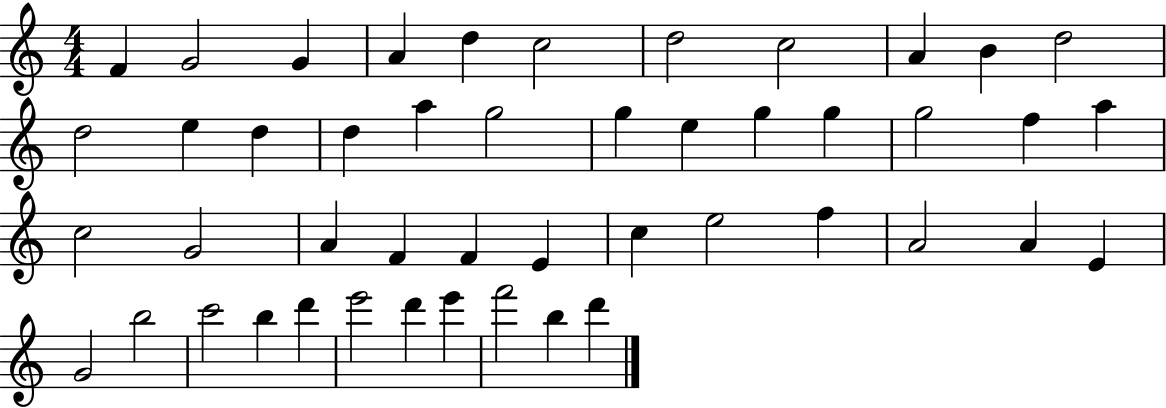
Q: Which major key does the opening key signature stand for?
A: C major